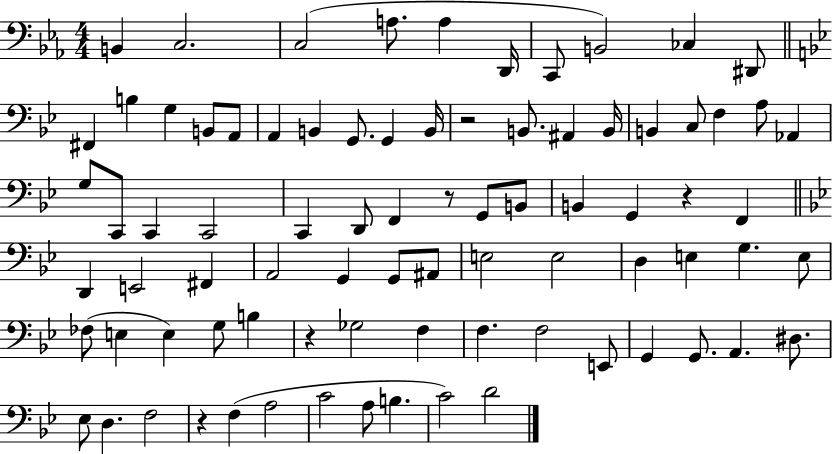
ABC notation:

X:1
T:
M:4/4
L:1/8
K:Eb clef=bass
=B,,2 C,6 | (C,4 =A,3/2 =A,2 D,,/2 | C,, =B,,4) _C,2 ^D,, ||
K:Bb clef=bass
^F,,2 =B,2 G,2 =B,, A,, | A,,2 =B,,2 G,,3/2 G,,2 =B,,/2 | z4 =B,,3/2 ^A,,2 =B,,/2 | =B,,2 C, F,2 A, _A,,2 |
G, C,, C,,2 C,,4 | C,,2 D,, F,,2 z G,, =B,, | =B,,2 G,,2 z2 F,,2 ||
K:Bb clef=bass
D,,2 =E,,4 ^F,,2 | A,,4 G,,2 G,, ^A,, | =E,4 =E,4 | D,2 =E,2 G,3 =E, |
(_F, =E,2 =E,2) G, =B,2 | z2 _G,4 F,2 | F,3 F,4 =E,, | G,,2 G,,3/2 A,,3 ^D,3/2 |
E, D,3 F,4 | z2 (F,2 A,4 | C4 A, =B,3 | C4) D4 |]